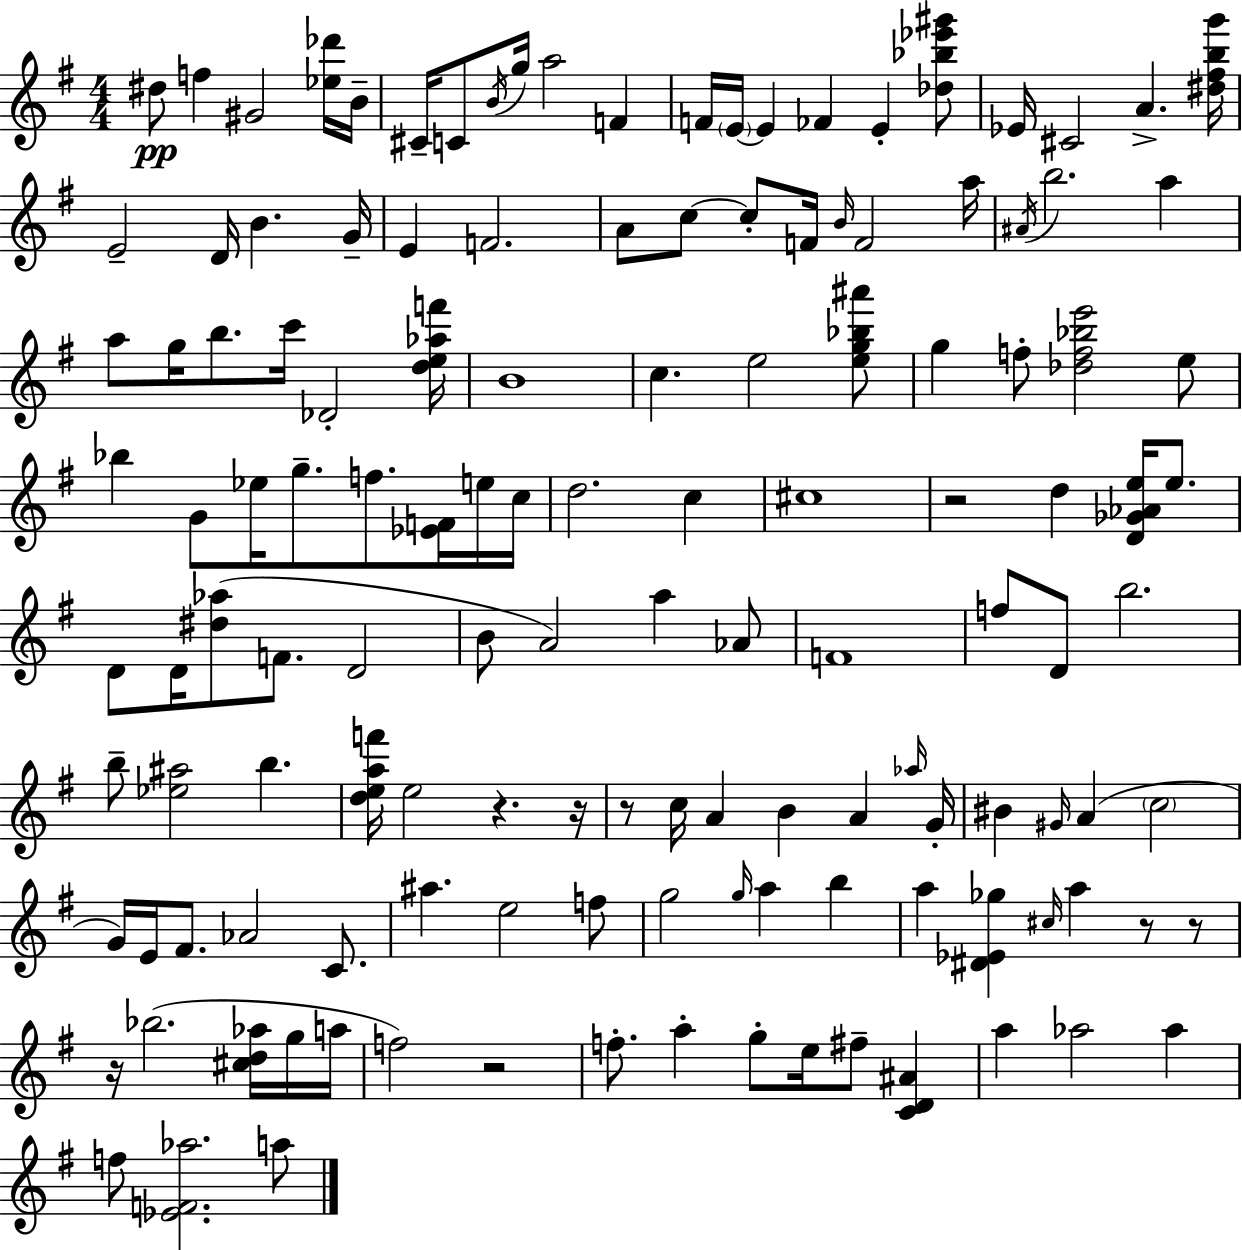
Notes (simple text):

D#5/e F5/q G#4/h [Eb5,Db6]/s B4/s C#4/s C4/e {B4/s} G5/s A5/h F4/q F4/s E4/s E4/q Fb4/q E4/q [Db5,Bb5,Eb6,G#6]/e Eb4/s C#4/h A4/q. [D#5,F#5,B5,G6]/s E4/h D4/s B4/q. G4/s E4/q F4/h. A4/e C5/e C5/e F4/s {B4/s} F4/h A5/s {A#4/s} B5/h. A5/q A5/e G5/s B5/e. C6/s Db4/h [D5,E5,Ab5,F6]/s B4/w C5/q. E5/h [E5,G5,Bb5,A#6]/e G5/q F5/e [Db5,F5,Bb5,E6]/h E5/e Bb5/q G4/e Eb5/s G5/e. F5/e. [Eb4,F4]/s E5/s C5/s D5/h. C5/q C#5/w R/h D5/q [D4,Gb4,Ab4,E5]/s E5/e. D4/e D4/s [D#5,Ab5]/e F4/e. D4/h B4/e A4/h A5/q Ab4/e F4/w F5/e D4/e B5/h. B5/e [Eb5,A#5]/h B5/q. [D5,E5,A5,F6]/s E5/h R/q. R/s R/e C5/s A4/q B4/q A4/q {Ab5/s} G4/s B#4/q {G#4/s} A4/q C5/h G4/s E4/s F#4/e. Ab4/h C4/e. A#5/q. E5/h F5/e G5/h {G5/s} A5/q B5/q A5/q [D#4,Eb4,Gb5]/q {C#5/s} A5/q R/e R/e R/s Bb5/h. [C#5,D5,Ab5]/s G5/s A5/s F5/h R/h F5/e. A5/q G5/e E5/s F#5/e [C4,D4,A#4]/q A5/q Ab5/h Ab5/q F5/e [Eb4,F4,Ab5]/h. A5/e